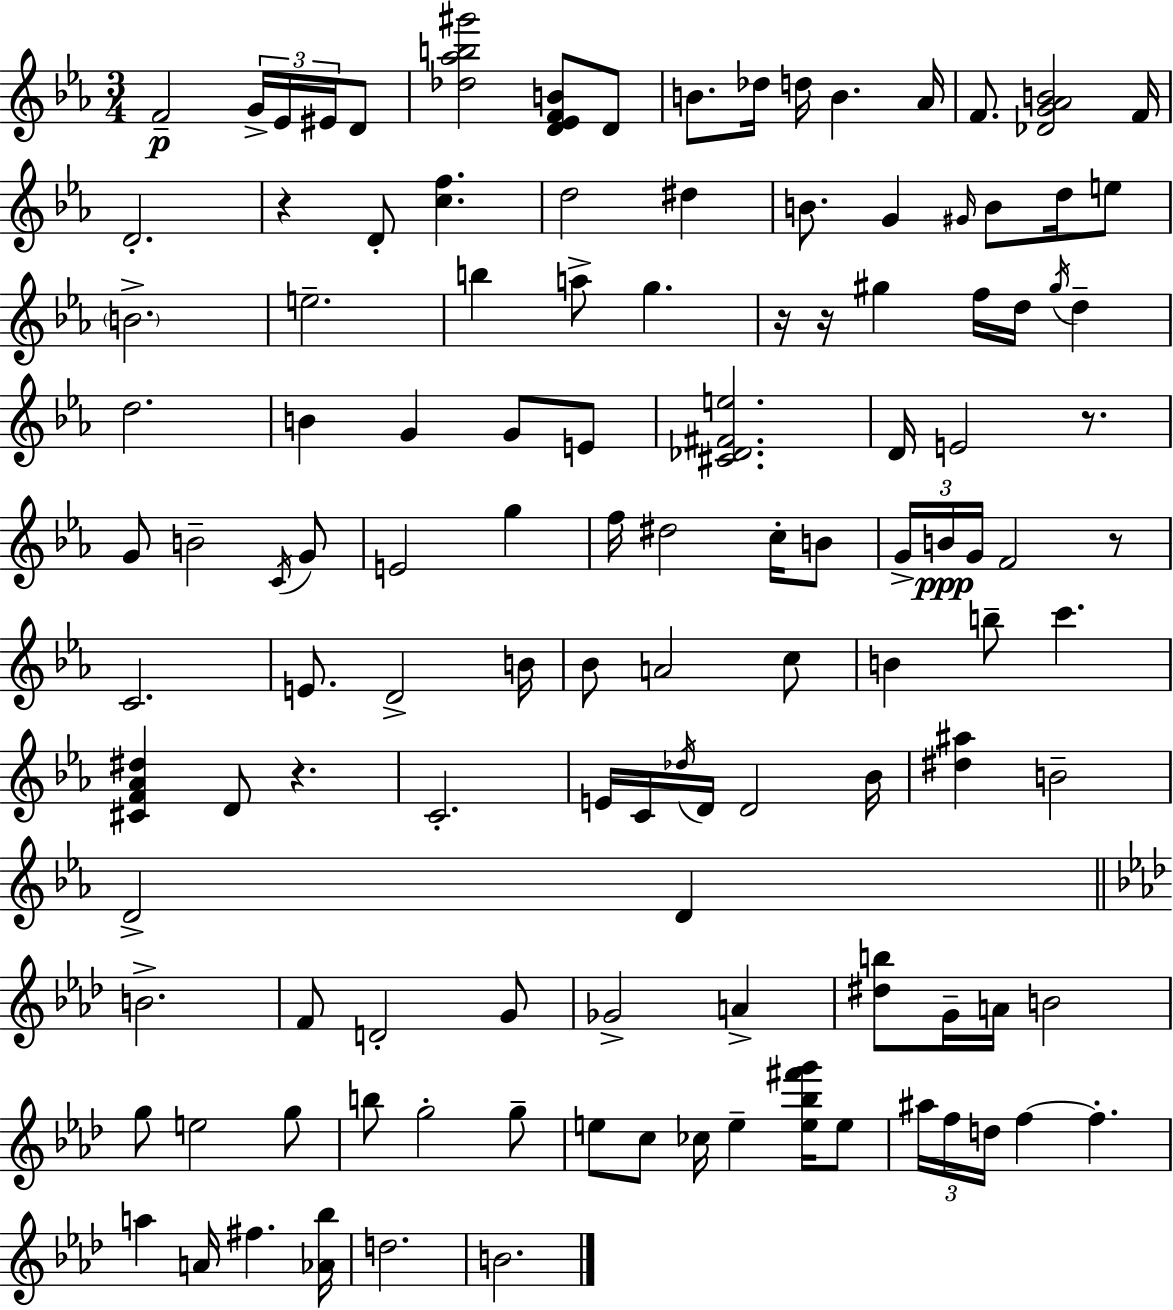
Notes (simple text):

F4/h 3(G4/s Eb4/s E#4/s) D4/e [Db5,Ab5,B5,G#6]/h [D4,Eb4,F4,B4]/e D4/e B4/e. Db5/s D5/s B4/q. Ab4/s F4/e. [Db4,G4,Ab4,B4]/h F4/s D4/h. R/q D4/e [C5,F5]/q. D5/h D#5/q B4/e. G4/q {G#4/s} B4/e D5/s E5/e B4/h. E5/h. B5/q A5/e G5/q. R/s R/s G#5/q F5/s D5/s {G#5/s} D5/q D5/h. B4/q G4/q G4/e E4/e [C#4,Db4,F#4,E5]/h. D4/s E4/h R/e. G4/e B4/h {C4/s} G4/e E4/h G5/q F5/s D#5/h C5/s B4/e 3(G4/s B4/s G4/s) F4/h R/e C4/h. E4/e. D4/h B4/s Bb4/e A4/h C5/e B4/q B5/e C6/q. [C#4,F4,Ab4,D#5]/q D4/e R/q. C4/h. E4/s C4/s {Db5/s} D4/s D4/h Bb4/s [D#5,A#5]/q B4/h D4/h D4/q B4/h. F4/e D4/h G4/e Gb4/h A4/q [D#5,B5]/e G4/s A4/s B4/h G5/e E5/h G5/e B5/e G5/h G5/e E5/e C5/e Cb5/s E5/q [E5,Bb5,F#6,G6]/s E5/e 3(A#5/s F5/s D5/s) F5/q F5/q. A5/q A4/s F#5/q. [Ab4,Bb5]/s D5/h. B4/h.